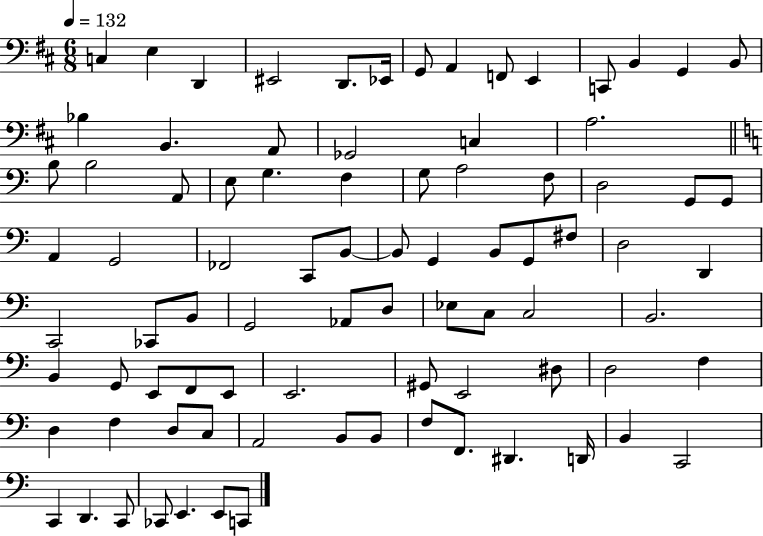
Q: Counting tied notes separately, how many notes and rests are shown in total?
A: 85